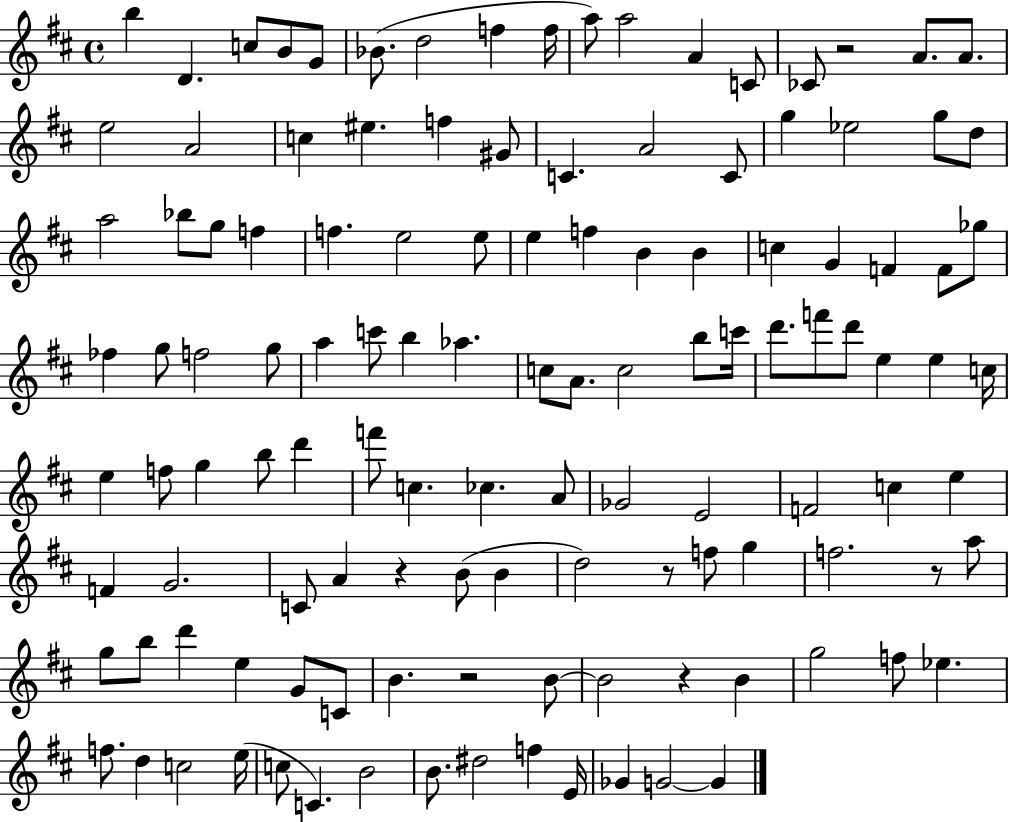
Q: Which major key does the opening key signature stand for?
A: D major